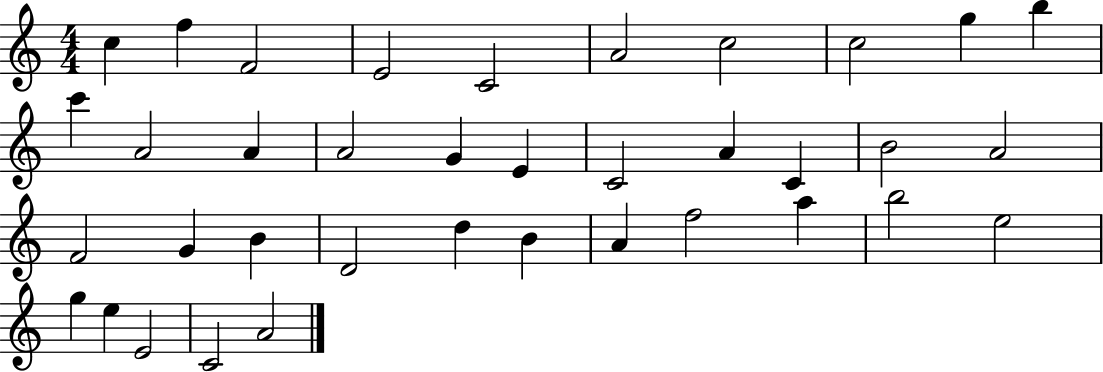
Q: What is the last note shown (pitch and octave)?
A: A4